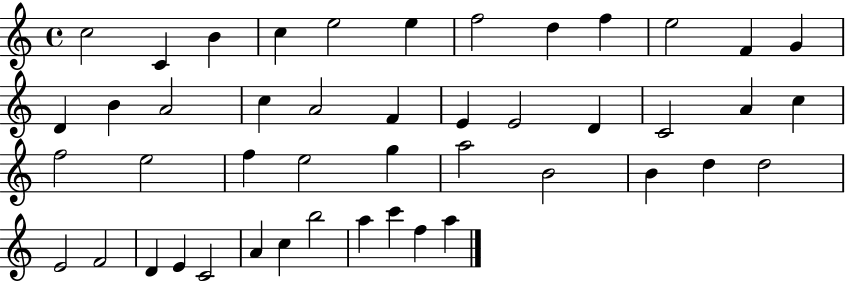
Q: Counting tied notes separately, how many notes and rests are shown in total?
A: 46